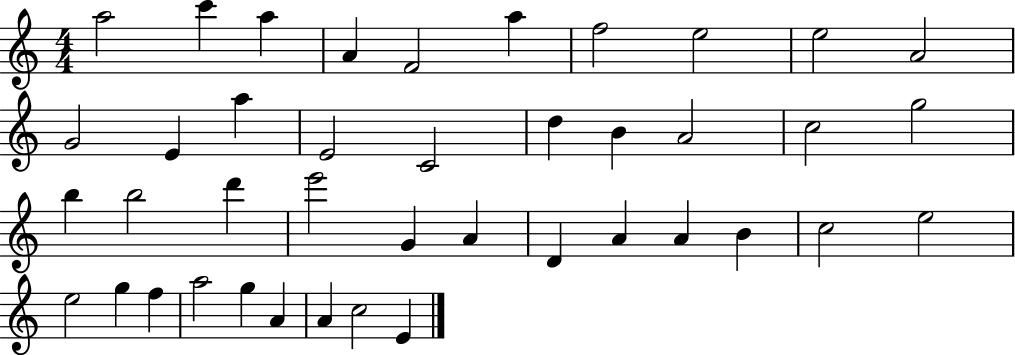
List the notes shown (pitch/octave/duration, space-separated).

A5/h C6/q A5/q A4/q F4/h A5/q F5/h E5/h E5/h A4/h G4/h E4/q A5/q E4/h C4/h D5/q B4/q A4/h C5/h G5/h B5/q B5/h D6/q E6/h G4/q A4/q D4/q A4/q A4/q B4/q C5/h E5/h E5/h G5/q F5/q A5/h G5/q A4/q A4/q C5/h E4/q